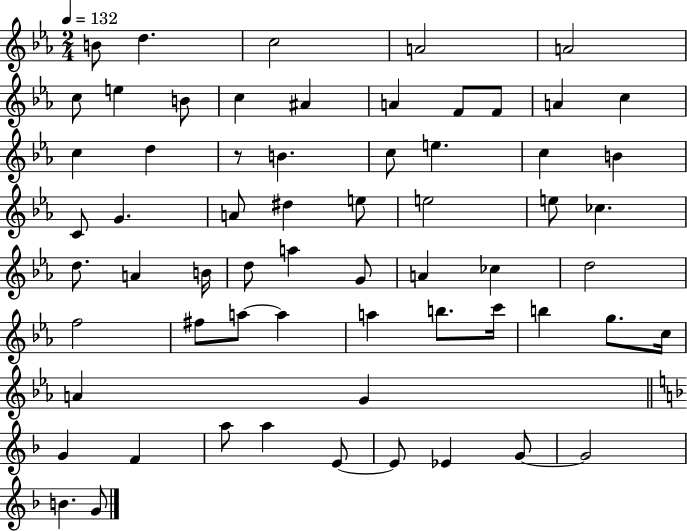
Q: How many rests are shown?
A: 1